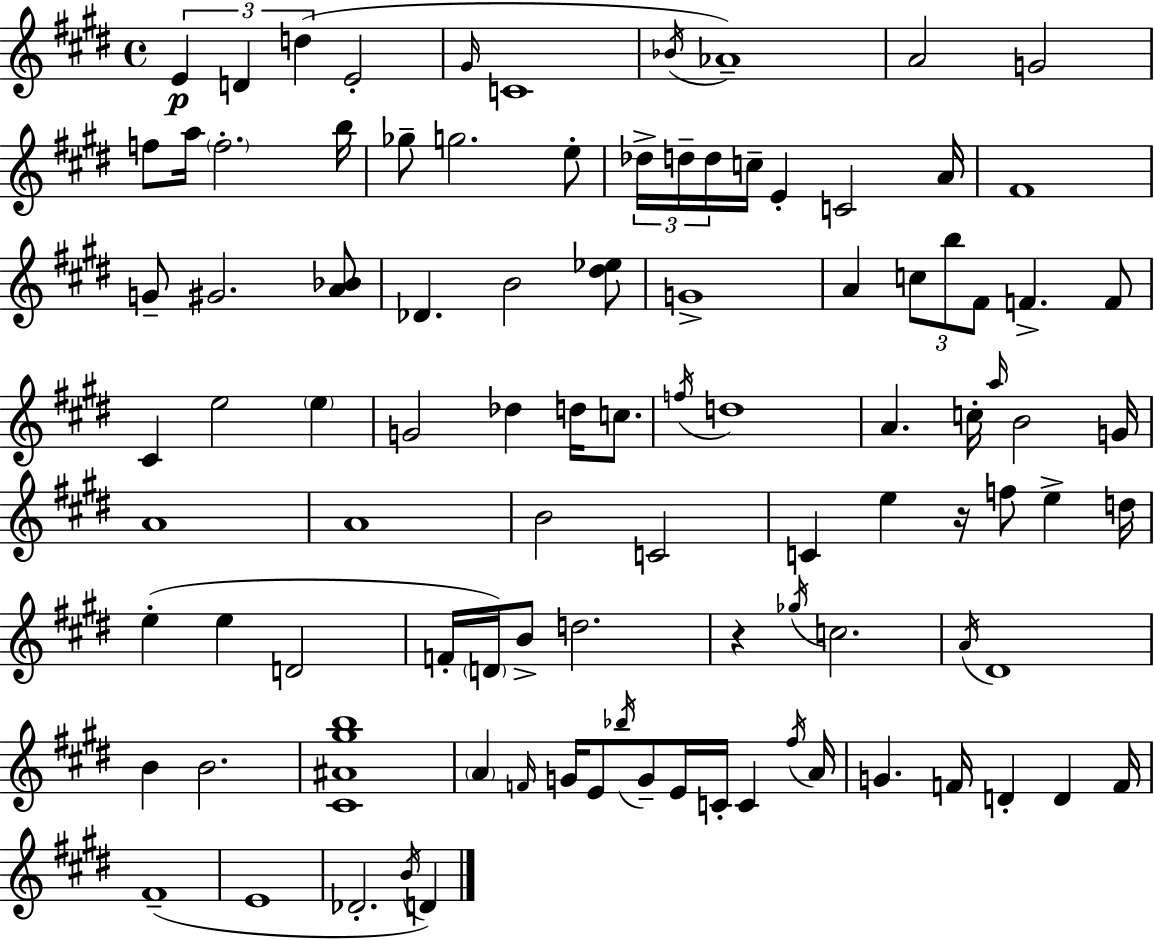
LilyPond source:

{
  \clef treble
  \time 4/4
  \defaultTimeSignature
  \key e \major
  \tuplet 3/2 { e'4\p d'4 d''4( } e'2-. | \grace { gis'16 } c'1 | \acciaccatura { bes'16 }) aes'1-- | a'2 g'2 | \break f''8 a''16 \parenthesize f''2.-. b''16 | ges''8-- g''2. e''8-. | \tuplet 3/2 { des''16-> d''16-- d''16 } c''16-- e'4-. c'2 a'16 | fis'1 | \break g'8-- gis'2. <a' bes'>8 | des'4. b'2 <dis'' ees''>8 | g'1-> | a'4 \tuplet 3/2 { c''8 b''8 fis'8 } f'4.-> f'8 | \break cis'4 e''2 \parenthesize e''4 | g'2 des''4 d''16 c''8. | \acciaccatura { f''16 } d''1 | a'4. c''16-. \grace { a''16 } b'2 g'16 | \break a'1 | a'1 | b'2 c'2 | c'4 e''4 r16 f''8 e''4-> d''16 | \break e''4-.( e''4 d'2 | f'16-. \parenthesize d'16) b'8-> d''2. | r4 \acciaccatura { ges''16 } c''2. | \acciaccatura { a'16 } dis'1 | \break b'4 b'2. | <cis' ais' gis'' b''>1 | \parenthesize a'4 \grace { f'16 } g'16 e'8 \acciaccatura { bes''16 } g'8-- e'16 c'16-. c'4 \acciaccatura { fis''16 } a'16 | g'4. f'16 d'4-. d'4 f'16 | \break fis'1--( | e'1 | des'2.-. \acciaccatura { b'16 } d'4) | \bar "|."
}